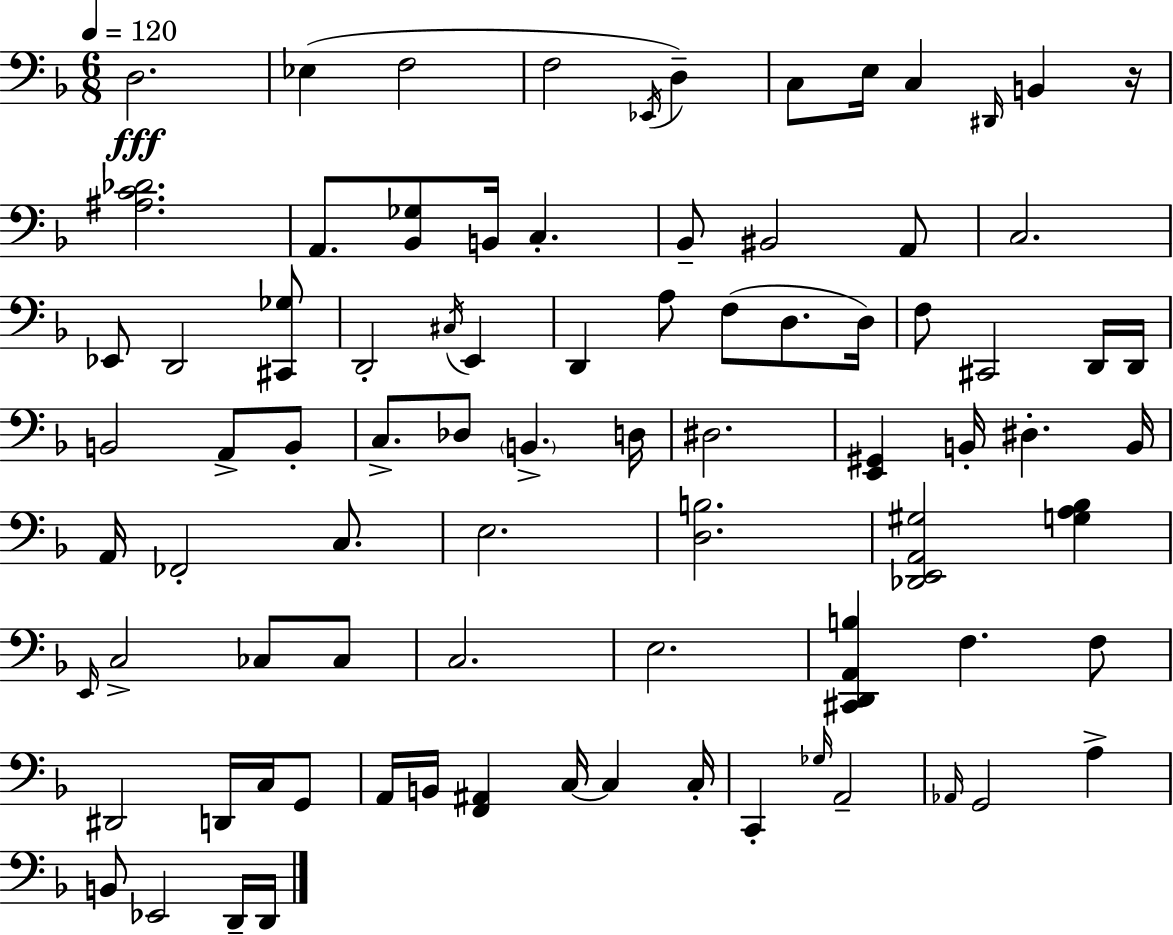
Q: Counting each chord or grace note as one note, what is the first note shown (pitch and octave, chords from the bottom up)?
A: D3